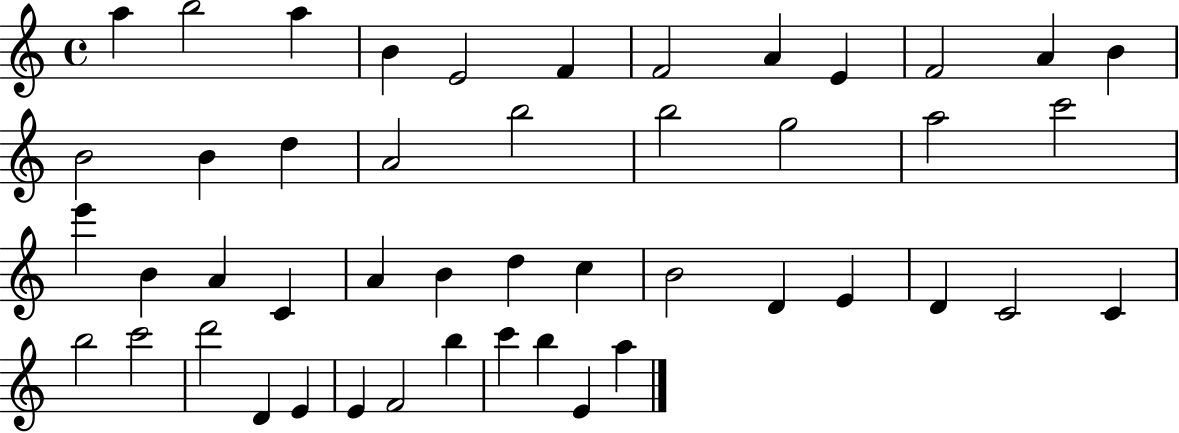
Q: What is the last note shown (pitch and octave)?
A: A5